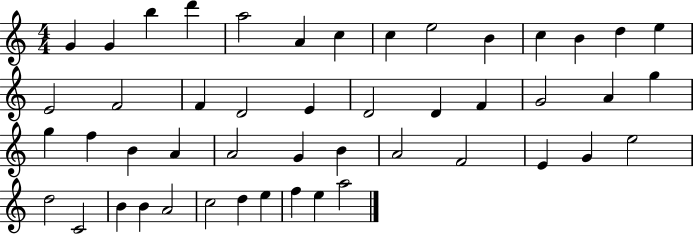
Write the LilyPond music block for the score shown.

{
  \clef treble
  \numericTimeSignature
  \time 4/4
  \key c \major
  g'4 g'4 b''4 d'''4 | a''2 a'4 c''4 | c''4 e''2 b'4 | c''4 b'4 d''4 e''4 | \break e'2 f'2 | f'4 d'2 e'4 | d'2 d'4 f'4 | g'2 a'4 g''4 | \break g''4 f''4 b'4 a'4 | a'2 g'4 b'4 | a'2 f'2 | e'4 g'4 e''2 | \break d''2 c'2 | b'4 b'4 a'2 | c''2 d''4 e''4 | f''4 e''4 a''2 | \break \bar "|."
}